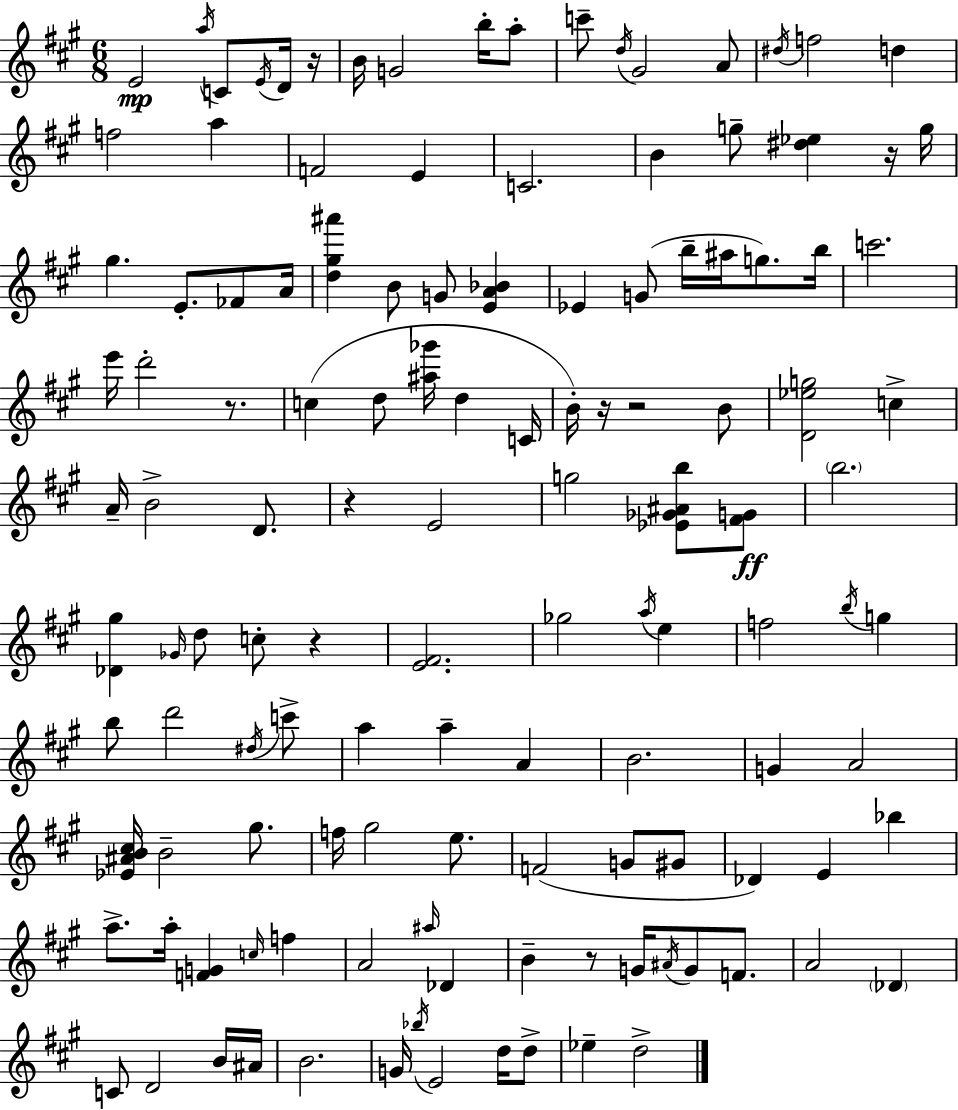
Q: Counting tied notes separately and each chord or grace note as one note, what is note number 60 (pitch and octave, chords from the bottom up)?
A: [Db4,G#5]